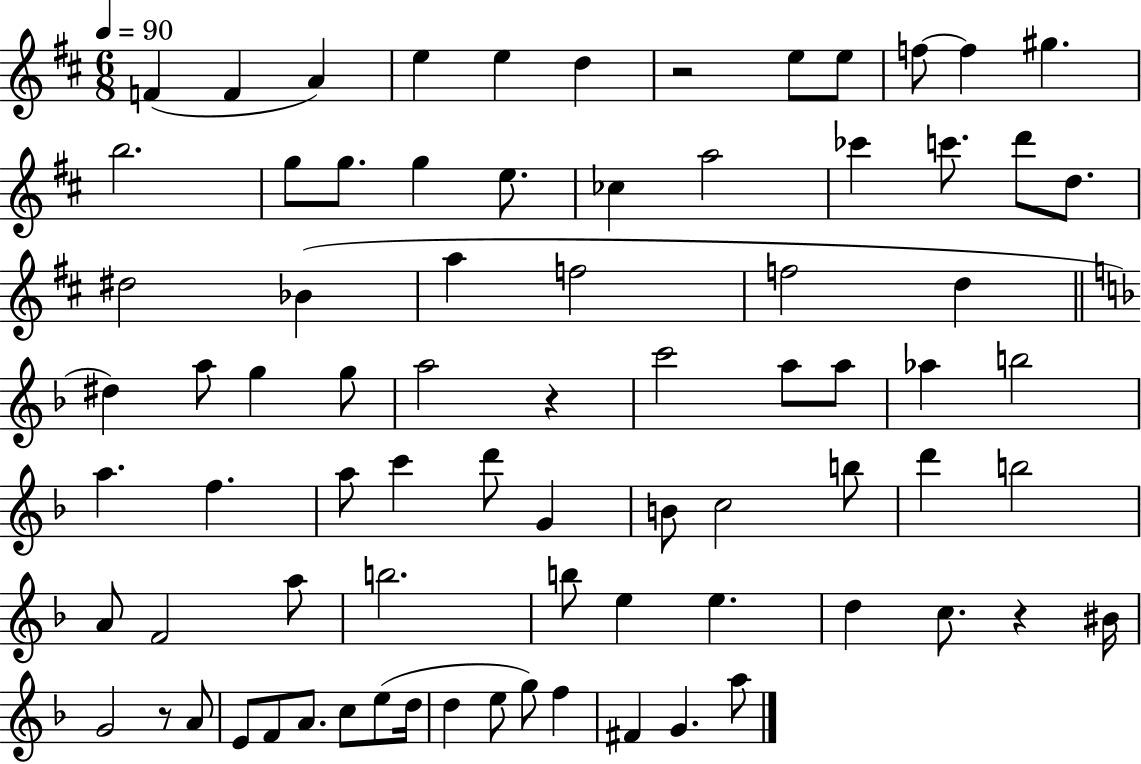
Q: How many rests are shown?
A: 4